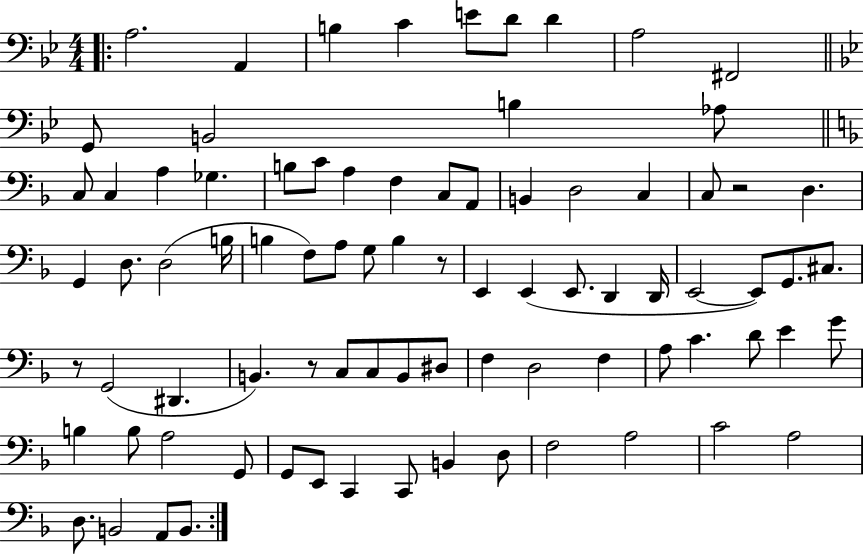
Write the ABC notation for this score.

X:1
T:
M:4/4
L:1/8
K:Bb clef=bass
|: A,6 A,,2 | =B,2 C2 =E D D2 | A,4 ^F,,4 ||
K:Bb clef=bass
G,, =B,,4 =B,2 _A, ||
K:F clef=bass
C, C,2 A,2 _G,3 | =B, C A,2 F,2 C, A,, | =B,,2 D,4 C,2 | C, z4 D,3 |
G,,2 D,3/2 (D,4 =B,/2 | =B,2 F,) A, G, =B,2 z | E,,2 (E,,2 E,,3/2 D,,2 D,,/2 | E,,4- E,,) G,,3/2 ^C,3/2 |
z (G,,4 ^D,,3 | =B,,3) z C, C, =B,, ^D, | F,2 D,4 F,2 | A, C3 D E2 G |
=B,2 =B, A,4 G,, | G,, E,, C,,2 C,, =B,,2 D, | F,4 A,4 | C4 A,4 |
D,3/2 =B,,4 A,, =B,,3/2 :|